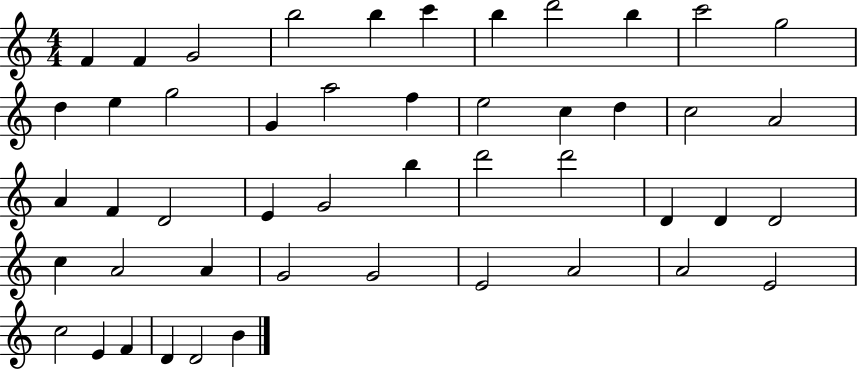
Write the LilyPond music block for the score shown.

{
  \clef treble
  \numericTimeSignature
  \time 4/4
  \key c \major
  f'4 f'4 g'2 | b''2 b''4 c'''4 | b''4 d'''2 b''4 | c'''2 g''2 | \break d''4 e''4 g''2 | g'4 a''2 f''4 | e''2 c''4 d''4 | c''2 a'2 | \break a'4 f'4 d'2 | e'4 g'2 b''4 | d'''2 d'''2 | d'4 d'4 d'2 | \break c''4 a'2 a'4 | g'2 g'2 | e'2 a'2 | a'2 e'2 | \break c''2 e'4 f'4 | d'4 d'2 b'4 | \bar "|."
}